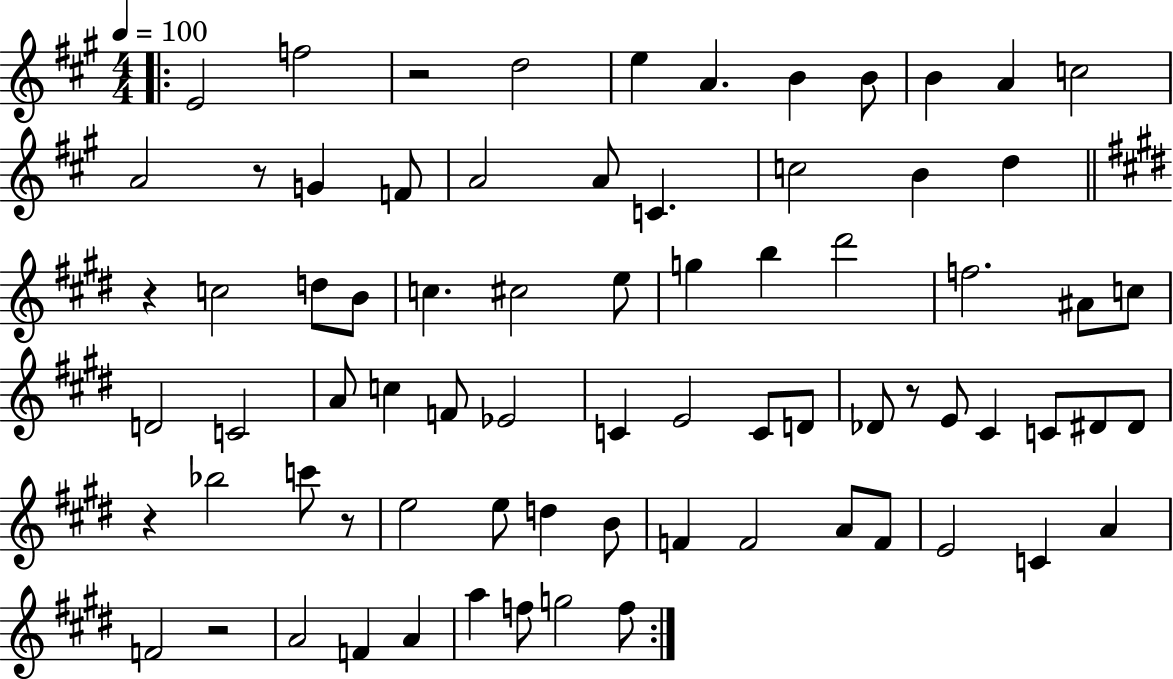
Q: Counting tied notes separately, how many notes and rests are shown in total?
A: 75